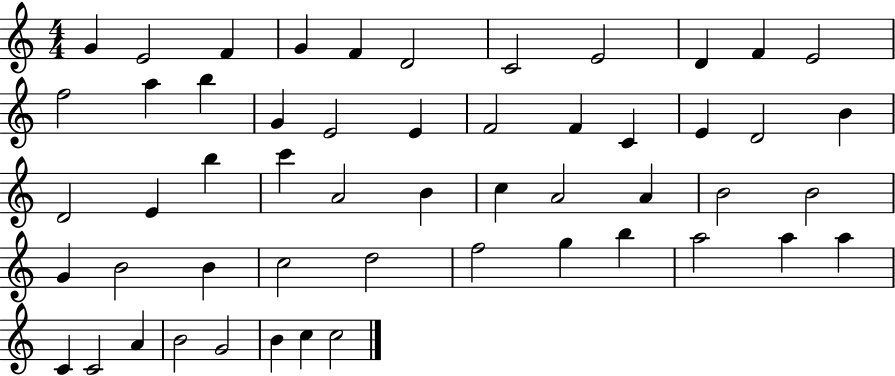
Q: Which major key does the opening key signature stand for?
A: C major